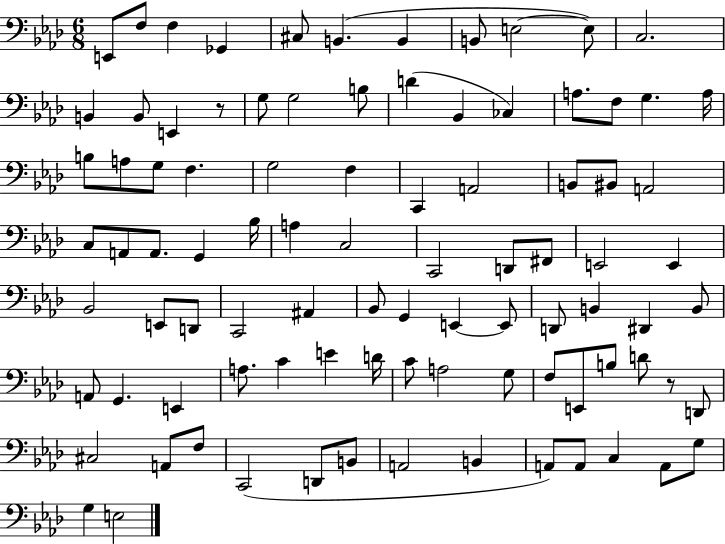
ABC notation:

X:1
T:
M:6/8
L:1/8
K:Ab clef=bass
=E,, F, F,2 _G,,2 | ^C, (=B,,3 =B,,2 | =B,, =E,4- =E,) | C,6 |
=B,,2 =B,, =E,,2 z | G, G,4 =B, | (=D2 B,,2 _C,2) | =A,3/2 F, G,3 =A,/2 |
=B, =A, G, F,3 | G,4 F,2 | C,,2 =A,,4 | =B,, ^B,, =A,,4 |
C, =A,, =A,,3/2 G,,2 B,/2 | =A,2 C,4 | C,,4 =D,, ^F,, | =E,,4 =E,,2 |
B,,4 =E,, =D,, | C,,4 ^A,,2 | B,, G,,2 =E,,2- =E,, | =D,, =B,,2 ^D,,2 =B,, |
=A,, G,,3 =E,,2 | =A,3/2 C2 =E2 =D/2 | C =A,4 G, | F, =E,, =B, =D z =D,, |
^C,4 =A,, F, | (C,,4 =D,, =B,, | =A,,4 =B,,2 | =A,,) =A,, C,2 =A,, G, |
G,2 =E,4 |]